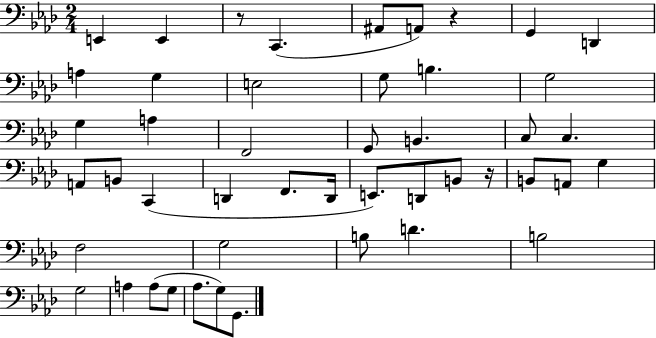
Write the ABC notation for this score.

X:1
T:
M:2/4
L:1/8
K:Ab clef=bass
=E,,2 =E,,2 | z (C,,3 | ^A,, =A,,) z2 | G,,2 =D,,2 |
=A,2 G,2 | =E,4 | G, =B,3 | G,4 |
G,2 =A,2 | F,,4 | G,, =B,,3 | C, C,3 |
=A,, =B,, (C,,2 | =D,,2 F,,3/2 =D,,/2 | =E,,3/2) =D,, =B,, z/2 | =B,, =A,, G,2 |
F,4 | G,4 | =B, =D3 | =B,4 |
G,4 | =A,2 (=A, G, | A,3/2 G,) G,,3/2 |]